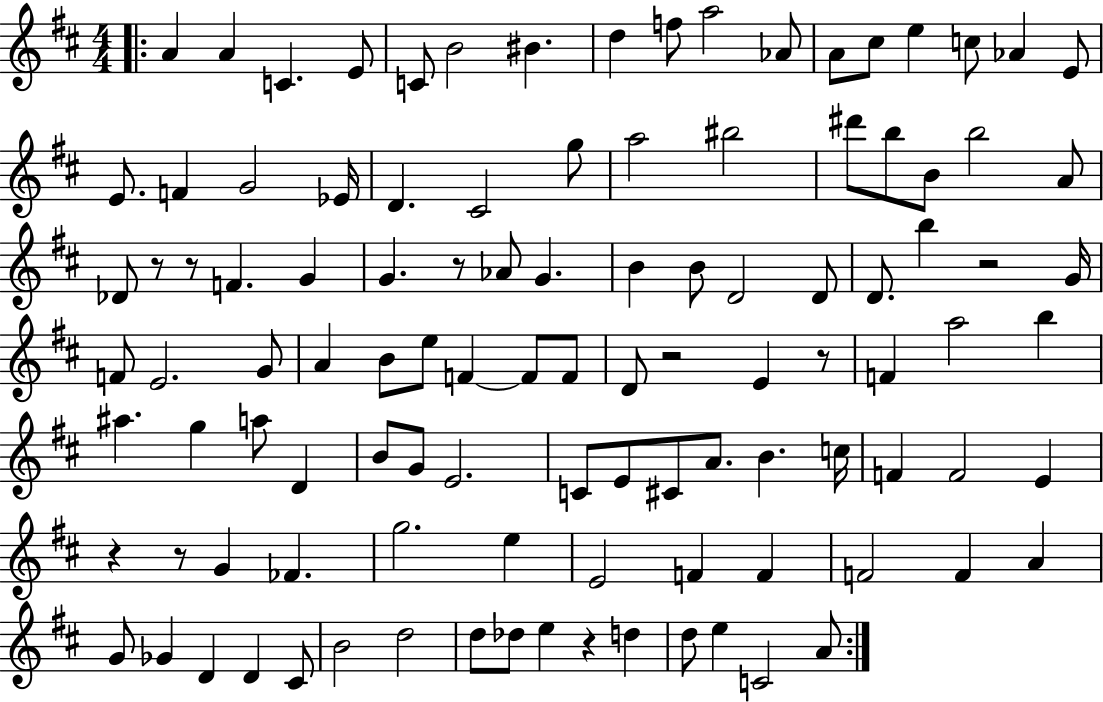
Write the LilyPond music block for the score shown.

{
  \clef treble
  \numericTimeSignature
  \time 4/4
  \key d \major
  \repeat volta 2 { \bar ".|:" a'4 a'4 c'4. e'8 | c'8 b'2 bis'4. | d''4 f''8 a''2 aes'8 | a'8 cis''8 e''4 c''8 aes'4 e'8 | \break e'8. f'4 g'2 ees'16 | d'4. cis'2 g''8 | a''2 bis''2 | dis'''8 b''8 b'8 b''2 a'8 | \break des'8 r8 r8 f'4. g'4 | g'4. r8 aes'8 g'4. | b'4 b'8 d'2 d'8 | d'8. b''4 r2 g'16 | \break f'8 e'2. g'8 | a'4 b'8 e''8 f'4~ f'8 f'8 | d'8 r2 e'4 r8 | f'4 a''2 b''4 | \break ais''4. g''4 a''8 d'4 | b'8 g'8 e'2. | c'8 e'8 cis'8 a'8. b'4. c''16 | f'4 f'2 e'4 | \break r4 r8 g'4 fes'4. | g''2. e''4 | e'2 f'4 f'4 | f'2 f'4 a'4 | \break g'8 ges'4 d'4 d'4 cis'8 | b'2 d''2 | d''8 des''8 e''4 r4 d''4 | d''8 e''4 c'2 a'8 | \break }
}